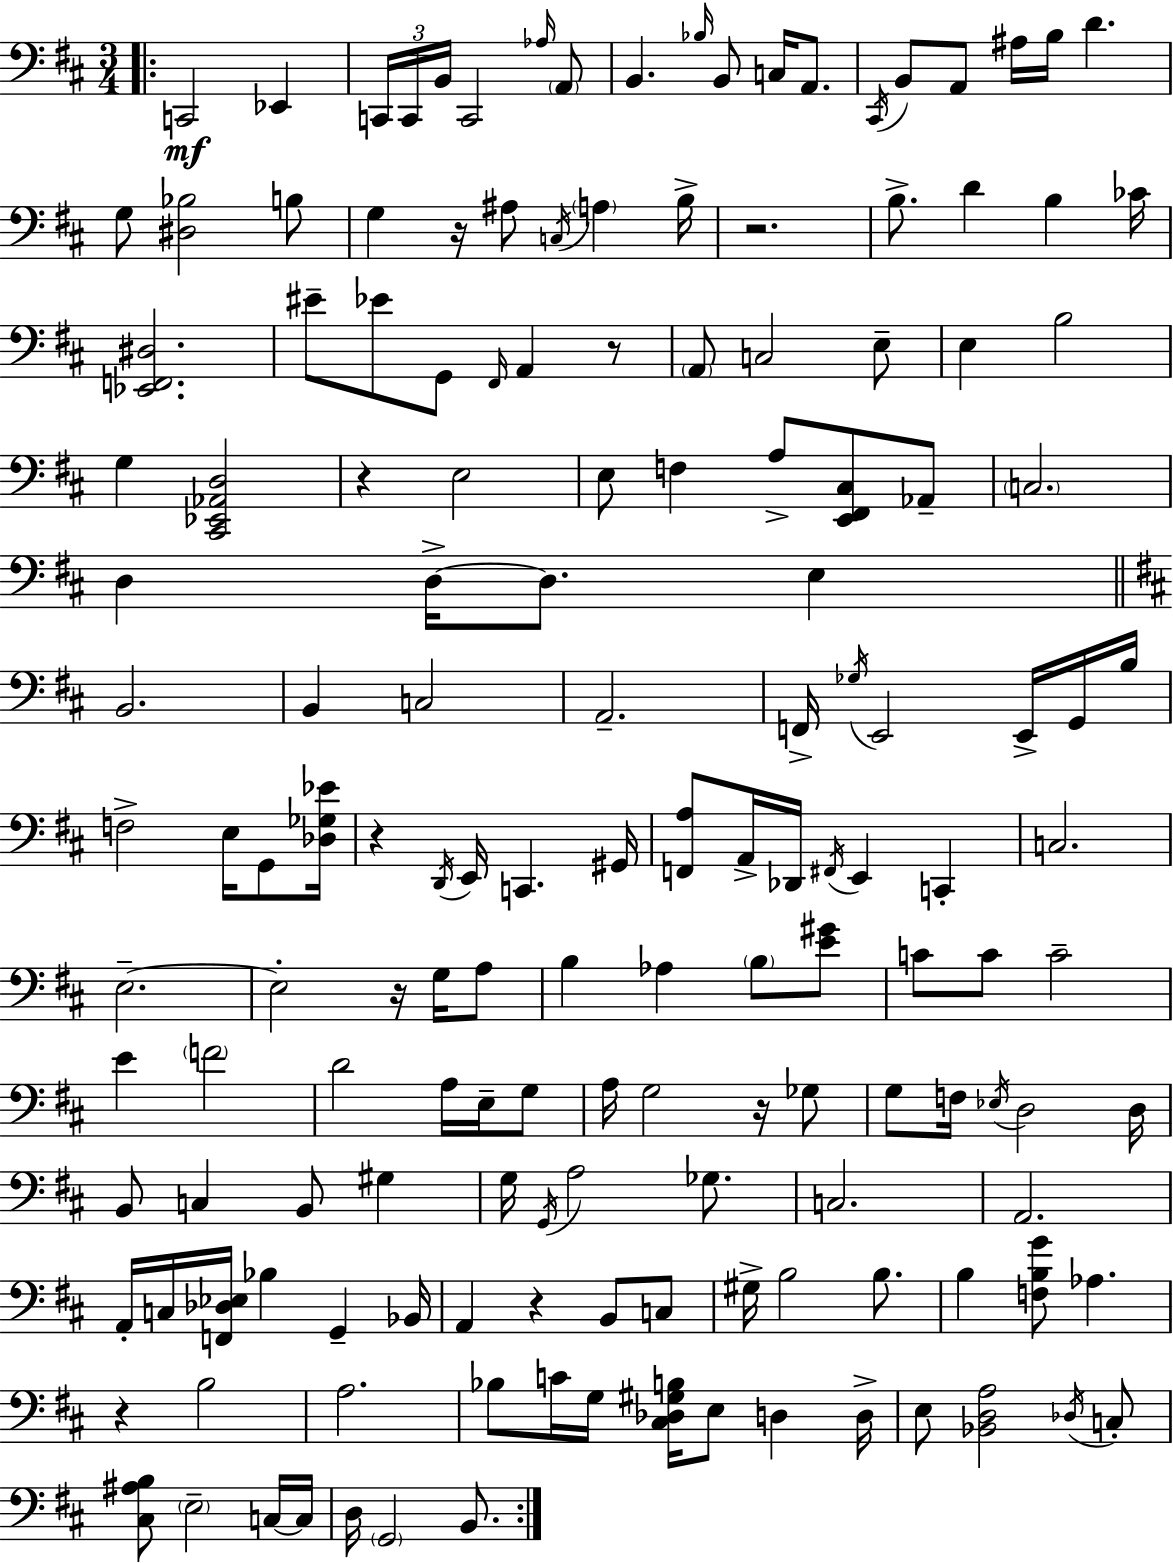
{
  \clef bass
  \numericTimeSignature
  \time 3/4
  \key d \major
  \repeat volta 2 { \bar ".|:" c,2\mf ees,4 | \tuplet 3/2 { c,16 c,16 b,16 } c,2 \grace { aes16 } \parenthesize a,8 | b,4. \grace { bes16 } b,8 c16 a,8. | \acciaccatura { cis,16 } b,8 a,8 ais16 b16 d'4. | \break g8 <dis bes>2 b8 | g4 r16 ais8 \acciaccatura { c16 } \parenthesize a4 b16-> | r2. | b8.-> d'4 b4 ces'16 | \break <ees, f, dis>2. | eis'8-- ees'8 g,8 \grace { fis,16 } a,4 r8 | \parenthesize a,8 c2 e8-- | e4 b2 | \break g4 <cis, ees, aes, d>2 | r4 e2 | e8 f4 a8-> <e, fis, cis>8 aes,8-- | \parenthesize c2. | \break d4 d16->~ d8. e4 | \bar "||" \break \key d \major b,2. | b,4 c2 | a,2.-- | f,16-> \acciaccatura { ges16 } e,2 e,16-> g,16 b16 | \break f2-> e16 g,8 <des ges ees'>16 | r4 \acciaccatura { d,16 } e,16 c,4. gis,16 | <f, a>8 a,16-> des,16 \acciaccatura { fis,16 } e,4 c,4-. | c2. | \break e2.--~ | e2-. r16 g16 a8 | b4 aes4 \parenthesize b8 <e' gis'>8 | c'8 c'8 c'2-- | \break e'4 \parenthesize f'2 | d'2 a16 e16-- g8 | a16 g2 r16 ges8 | g8 f16 \acciaccatura { ees16 } d2 d16 | \break b,8 c4 b,8 gis4 | g16 \acciaccatura { g,16 } a2 ges8. | c2. | a,2. | \break a,16-. c16 <f, des ees>16 bes4 g,4-- bes,16 | a,4 r4 b,8 c8 | gis16-> b2 b8. | b4 <f b g'>8 aes4. | \break r4 b2 | a2. | bes8 c'16 g16 <cis des gis b>16 e8 d4 d16-> | e8 <bes, d a>2 \acciaccatura { des16 } c8-. | \break <cis ais b>8 \parenthesize e2-- c16~ c16 | d16 \parenthesize g,2 b,8. | }
}